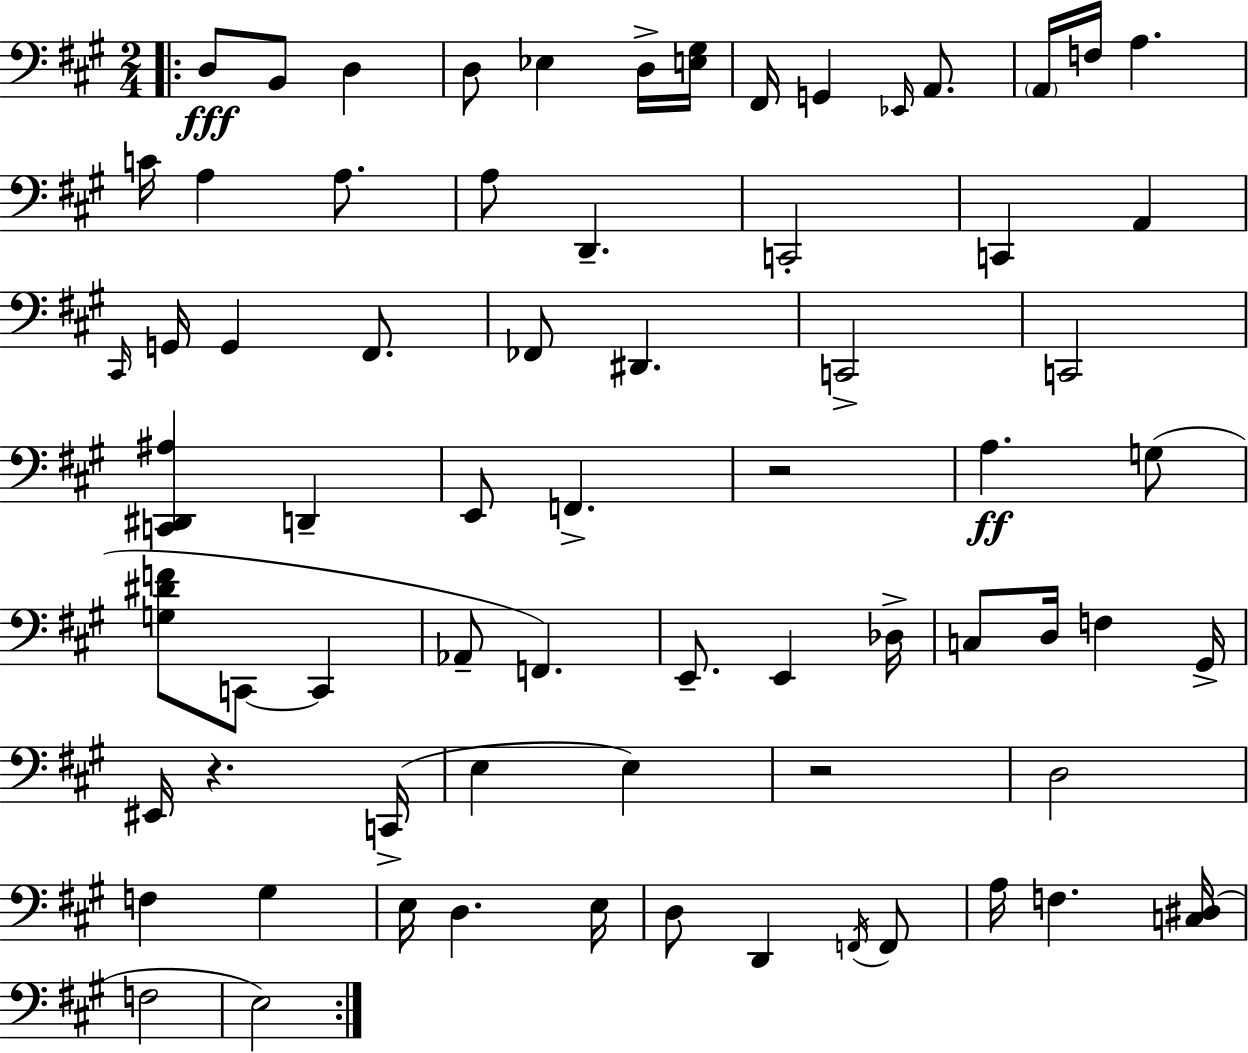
{
  \clef bass
  \numericTimeSignature
  \time 2/4
  \key a \major
  \repeat volta 2 { \bar ".|:" d8\fff b,8 d4 | d8 ees4 d16-> <e gis>16 | fis,16 g,4 \grace { ees,16 } a,8. | \parenthesize a,16 f16 a4. | \break c'16 a4 a8. | a8 d,4.-- | c,2-. | c,4 a,4 | \break \grace { cis,16 } g,16 g,4 fis,8. | fes,8 dis,4. | c,2-> | c,2 | \break <c, dis, ais>4 d,4-- | e,8 f,4.-> | r2 | a4.\ff g8( | \break <g dis' f'>8 c,8~ c,4 | aes,8-- f,4.) | e,8.-- e,4 des16-> | c8 d16 f4 gis,16-> | \break eis,16 r4. c,16->( | e4 e4) | r2 | d2 | \break f4 gis4 | e16 d4. e16 | d8 d,4 \acciaccatura { f,16 } f,8 | a16 f4. <c dis>16( | \break f2 | e2) | }
}